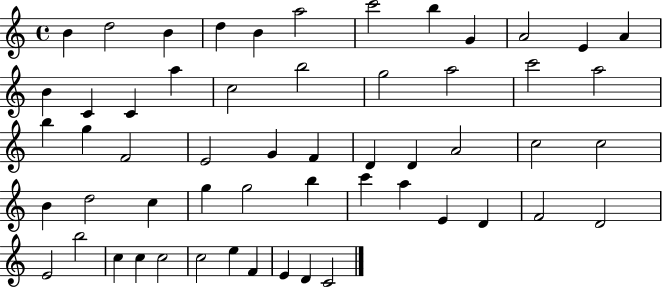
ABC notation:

X:1
T:
M:C
L:1/8
K:C
B2 d4 B2 | d2 B2 a4 | c'4 b2 G2 | A4 E2 A2 |
B2 C2 C2 a2 | c4 b4 | g4 a4 | c'4 a4 |
b2 g2 F4 | E4 G2 F2 | D2 D2 A4 | c4 c4 |
B2 d4 c2 | g2 g4 b2 | c'2 a2 E2 D2 | F4 D4 |
E4 b4 | c2 c2 c4 | c4 e2 F2 | E2 D2 C4 |]